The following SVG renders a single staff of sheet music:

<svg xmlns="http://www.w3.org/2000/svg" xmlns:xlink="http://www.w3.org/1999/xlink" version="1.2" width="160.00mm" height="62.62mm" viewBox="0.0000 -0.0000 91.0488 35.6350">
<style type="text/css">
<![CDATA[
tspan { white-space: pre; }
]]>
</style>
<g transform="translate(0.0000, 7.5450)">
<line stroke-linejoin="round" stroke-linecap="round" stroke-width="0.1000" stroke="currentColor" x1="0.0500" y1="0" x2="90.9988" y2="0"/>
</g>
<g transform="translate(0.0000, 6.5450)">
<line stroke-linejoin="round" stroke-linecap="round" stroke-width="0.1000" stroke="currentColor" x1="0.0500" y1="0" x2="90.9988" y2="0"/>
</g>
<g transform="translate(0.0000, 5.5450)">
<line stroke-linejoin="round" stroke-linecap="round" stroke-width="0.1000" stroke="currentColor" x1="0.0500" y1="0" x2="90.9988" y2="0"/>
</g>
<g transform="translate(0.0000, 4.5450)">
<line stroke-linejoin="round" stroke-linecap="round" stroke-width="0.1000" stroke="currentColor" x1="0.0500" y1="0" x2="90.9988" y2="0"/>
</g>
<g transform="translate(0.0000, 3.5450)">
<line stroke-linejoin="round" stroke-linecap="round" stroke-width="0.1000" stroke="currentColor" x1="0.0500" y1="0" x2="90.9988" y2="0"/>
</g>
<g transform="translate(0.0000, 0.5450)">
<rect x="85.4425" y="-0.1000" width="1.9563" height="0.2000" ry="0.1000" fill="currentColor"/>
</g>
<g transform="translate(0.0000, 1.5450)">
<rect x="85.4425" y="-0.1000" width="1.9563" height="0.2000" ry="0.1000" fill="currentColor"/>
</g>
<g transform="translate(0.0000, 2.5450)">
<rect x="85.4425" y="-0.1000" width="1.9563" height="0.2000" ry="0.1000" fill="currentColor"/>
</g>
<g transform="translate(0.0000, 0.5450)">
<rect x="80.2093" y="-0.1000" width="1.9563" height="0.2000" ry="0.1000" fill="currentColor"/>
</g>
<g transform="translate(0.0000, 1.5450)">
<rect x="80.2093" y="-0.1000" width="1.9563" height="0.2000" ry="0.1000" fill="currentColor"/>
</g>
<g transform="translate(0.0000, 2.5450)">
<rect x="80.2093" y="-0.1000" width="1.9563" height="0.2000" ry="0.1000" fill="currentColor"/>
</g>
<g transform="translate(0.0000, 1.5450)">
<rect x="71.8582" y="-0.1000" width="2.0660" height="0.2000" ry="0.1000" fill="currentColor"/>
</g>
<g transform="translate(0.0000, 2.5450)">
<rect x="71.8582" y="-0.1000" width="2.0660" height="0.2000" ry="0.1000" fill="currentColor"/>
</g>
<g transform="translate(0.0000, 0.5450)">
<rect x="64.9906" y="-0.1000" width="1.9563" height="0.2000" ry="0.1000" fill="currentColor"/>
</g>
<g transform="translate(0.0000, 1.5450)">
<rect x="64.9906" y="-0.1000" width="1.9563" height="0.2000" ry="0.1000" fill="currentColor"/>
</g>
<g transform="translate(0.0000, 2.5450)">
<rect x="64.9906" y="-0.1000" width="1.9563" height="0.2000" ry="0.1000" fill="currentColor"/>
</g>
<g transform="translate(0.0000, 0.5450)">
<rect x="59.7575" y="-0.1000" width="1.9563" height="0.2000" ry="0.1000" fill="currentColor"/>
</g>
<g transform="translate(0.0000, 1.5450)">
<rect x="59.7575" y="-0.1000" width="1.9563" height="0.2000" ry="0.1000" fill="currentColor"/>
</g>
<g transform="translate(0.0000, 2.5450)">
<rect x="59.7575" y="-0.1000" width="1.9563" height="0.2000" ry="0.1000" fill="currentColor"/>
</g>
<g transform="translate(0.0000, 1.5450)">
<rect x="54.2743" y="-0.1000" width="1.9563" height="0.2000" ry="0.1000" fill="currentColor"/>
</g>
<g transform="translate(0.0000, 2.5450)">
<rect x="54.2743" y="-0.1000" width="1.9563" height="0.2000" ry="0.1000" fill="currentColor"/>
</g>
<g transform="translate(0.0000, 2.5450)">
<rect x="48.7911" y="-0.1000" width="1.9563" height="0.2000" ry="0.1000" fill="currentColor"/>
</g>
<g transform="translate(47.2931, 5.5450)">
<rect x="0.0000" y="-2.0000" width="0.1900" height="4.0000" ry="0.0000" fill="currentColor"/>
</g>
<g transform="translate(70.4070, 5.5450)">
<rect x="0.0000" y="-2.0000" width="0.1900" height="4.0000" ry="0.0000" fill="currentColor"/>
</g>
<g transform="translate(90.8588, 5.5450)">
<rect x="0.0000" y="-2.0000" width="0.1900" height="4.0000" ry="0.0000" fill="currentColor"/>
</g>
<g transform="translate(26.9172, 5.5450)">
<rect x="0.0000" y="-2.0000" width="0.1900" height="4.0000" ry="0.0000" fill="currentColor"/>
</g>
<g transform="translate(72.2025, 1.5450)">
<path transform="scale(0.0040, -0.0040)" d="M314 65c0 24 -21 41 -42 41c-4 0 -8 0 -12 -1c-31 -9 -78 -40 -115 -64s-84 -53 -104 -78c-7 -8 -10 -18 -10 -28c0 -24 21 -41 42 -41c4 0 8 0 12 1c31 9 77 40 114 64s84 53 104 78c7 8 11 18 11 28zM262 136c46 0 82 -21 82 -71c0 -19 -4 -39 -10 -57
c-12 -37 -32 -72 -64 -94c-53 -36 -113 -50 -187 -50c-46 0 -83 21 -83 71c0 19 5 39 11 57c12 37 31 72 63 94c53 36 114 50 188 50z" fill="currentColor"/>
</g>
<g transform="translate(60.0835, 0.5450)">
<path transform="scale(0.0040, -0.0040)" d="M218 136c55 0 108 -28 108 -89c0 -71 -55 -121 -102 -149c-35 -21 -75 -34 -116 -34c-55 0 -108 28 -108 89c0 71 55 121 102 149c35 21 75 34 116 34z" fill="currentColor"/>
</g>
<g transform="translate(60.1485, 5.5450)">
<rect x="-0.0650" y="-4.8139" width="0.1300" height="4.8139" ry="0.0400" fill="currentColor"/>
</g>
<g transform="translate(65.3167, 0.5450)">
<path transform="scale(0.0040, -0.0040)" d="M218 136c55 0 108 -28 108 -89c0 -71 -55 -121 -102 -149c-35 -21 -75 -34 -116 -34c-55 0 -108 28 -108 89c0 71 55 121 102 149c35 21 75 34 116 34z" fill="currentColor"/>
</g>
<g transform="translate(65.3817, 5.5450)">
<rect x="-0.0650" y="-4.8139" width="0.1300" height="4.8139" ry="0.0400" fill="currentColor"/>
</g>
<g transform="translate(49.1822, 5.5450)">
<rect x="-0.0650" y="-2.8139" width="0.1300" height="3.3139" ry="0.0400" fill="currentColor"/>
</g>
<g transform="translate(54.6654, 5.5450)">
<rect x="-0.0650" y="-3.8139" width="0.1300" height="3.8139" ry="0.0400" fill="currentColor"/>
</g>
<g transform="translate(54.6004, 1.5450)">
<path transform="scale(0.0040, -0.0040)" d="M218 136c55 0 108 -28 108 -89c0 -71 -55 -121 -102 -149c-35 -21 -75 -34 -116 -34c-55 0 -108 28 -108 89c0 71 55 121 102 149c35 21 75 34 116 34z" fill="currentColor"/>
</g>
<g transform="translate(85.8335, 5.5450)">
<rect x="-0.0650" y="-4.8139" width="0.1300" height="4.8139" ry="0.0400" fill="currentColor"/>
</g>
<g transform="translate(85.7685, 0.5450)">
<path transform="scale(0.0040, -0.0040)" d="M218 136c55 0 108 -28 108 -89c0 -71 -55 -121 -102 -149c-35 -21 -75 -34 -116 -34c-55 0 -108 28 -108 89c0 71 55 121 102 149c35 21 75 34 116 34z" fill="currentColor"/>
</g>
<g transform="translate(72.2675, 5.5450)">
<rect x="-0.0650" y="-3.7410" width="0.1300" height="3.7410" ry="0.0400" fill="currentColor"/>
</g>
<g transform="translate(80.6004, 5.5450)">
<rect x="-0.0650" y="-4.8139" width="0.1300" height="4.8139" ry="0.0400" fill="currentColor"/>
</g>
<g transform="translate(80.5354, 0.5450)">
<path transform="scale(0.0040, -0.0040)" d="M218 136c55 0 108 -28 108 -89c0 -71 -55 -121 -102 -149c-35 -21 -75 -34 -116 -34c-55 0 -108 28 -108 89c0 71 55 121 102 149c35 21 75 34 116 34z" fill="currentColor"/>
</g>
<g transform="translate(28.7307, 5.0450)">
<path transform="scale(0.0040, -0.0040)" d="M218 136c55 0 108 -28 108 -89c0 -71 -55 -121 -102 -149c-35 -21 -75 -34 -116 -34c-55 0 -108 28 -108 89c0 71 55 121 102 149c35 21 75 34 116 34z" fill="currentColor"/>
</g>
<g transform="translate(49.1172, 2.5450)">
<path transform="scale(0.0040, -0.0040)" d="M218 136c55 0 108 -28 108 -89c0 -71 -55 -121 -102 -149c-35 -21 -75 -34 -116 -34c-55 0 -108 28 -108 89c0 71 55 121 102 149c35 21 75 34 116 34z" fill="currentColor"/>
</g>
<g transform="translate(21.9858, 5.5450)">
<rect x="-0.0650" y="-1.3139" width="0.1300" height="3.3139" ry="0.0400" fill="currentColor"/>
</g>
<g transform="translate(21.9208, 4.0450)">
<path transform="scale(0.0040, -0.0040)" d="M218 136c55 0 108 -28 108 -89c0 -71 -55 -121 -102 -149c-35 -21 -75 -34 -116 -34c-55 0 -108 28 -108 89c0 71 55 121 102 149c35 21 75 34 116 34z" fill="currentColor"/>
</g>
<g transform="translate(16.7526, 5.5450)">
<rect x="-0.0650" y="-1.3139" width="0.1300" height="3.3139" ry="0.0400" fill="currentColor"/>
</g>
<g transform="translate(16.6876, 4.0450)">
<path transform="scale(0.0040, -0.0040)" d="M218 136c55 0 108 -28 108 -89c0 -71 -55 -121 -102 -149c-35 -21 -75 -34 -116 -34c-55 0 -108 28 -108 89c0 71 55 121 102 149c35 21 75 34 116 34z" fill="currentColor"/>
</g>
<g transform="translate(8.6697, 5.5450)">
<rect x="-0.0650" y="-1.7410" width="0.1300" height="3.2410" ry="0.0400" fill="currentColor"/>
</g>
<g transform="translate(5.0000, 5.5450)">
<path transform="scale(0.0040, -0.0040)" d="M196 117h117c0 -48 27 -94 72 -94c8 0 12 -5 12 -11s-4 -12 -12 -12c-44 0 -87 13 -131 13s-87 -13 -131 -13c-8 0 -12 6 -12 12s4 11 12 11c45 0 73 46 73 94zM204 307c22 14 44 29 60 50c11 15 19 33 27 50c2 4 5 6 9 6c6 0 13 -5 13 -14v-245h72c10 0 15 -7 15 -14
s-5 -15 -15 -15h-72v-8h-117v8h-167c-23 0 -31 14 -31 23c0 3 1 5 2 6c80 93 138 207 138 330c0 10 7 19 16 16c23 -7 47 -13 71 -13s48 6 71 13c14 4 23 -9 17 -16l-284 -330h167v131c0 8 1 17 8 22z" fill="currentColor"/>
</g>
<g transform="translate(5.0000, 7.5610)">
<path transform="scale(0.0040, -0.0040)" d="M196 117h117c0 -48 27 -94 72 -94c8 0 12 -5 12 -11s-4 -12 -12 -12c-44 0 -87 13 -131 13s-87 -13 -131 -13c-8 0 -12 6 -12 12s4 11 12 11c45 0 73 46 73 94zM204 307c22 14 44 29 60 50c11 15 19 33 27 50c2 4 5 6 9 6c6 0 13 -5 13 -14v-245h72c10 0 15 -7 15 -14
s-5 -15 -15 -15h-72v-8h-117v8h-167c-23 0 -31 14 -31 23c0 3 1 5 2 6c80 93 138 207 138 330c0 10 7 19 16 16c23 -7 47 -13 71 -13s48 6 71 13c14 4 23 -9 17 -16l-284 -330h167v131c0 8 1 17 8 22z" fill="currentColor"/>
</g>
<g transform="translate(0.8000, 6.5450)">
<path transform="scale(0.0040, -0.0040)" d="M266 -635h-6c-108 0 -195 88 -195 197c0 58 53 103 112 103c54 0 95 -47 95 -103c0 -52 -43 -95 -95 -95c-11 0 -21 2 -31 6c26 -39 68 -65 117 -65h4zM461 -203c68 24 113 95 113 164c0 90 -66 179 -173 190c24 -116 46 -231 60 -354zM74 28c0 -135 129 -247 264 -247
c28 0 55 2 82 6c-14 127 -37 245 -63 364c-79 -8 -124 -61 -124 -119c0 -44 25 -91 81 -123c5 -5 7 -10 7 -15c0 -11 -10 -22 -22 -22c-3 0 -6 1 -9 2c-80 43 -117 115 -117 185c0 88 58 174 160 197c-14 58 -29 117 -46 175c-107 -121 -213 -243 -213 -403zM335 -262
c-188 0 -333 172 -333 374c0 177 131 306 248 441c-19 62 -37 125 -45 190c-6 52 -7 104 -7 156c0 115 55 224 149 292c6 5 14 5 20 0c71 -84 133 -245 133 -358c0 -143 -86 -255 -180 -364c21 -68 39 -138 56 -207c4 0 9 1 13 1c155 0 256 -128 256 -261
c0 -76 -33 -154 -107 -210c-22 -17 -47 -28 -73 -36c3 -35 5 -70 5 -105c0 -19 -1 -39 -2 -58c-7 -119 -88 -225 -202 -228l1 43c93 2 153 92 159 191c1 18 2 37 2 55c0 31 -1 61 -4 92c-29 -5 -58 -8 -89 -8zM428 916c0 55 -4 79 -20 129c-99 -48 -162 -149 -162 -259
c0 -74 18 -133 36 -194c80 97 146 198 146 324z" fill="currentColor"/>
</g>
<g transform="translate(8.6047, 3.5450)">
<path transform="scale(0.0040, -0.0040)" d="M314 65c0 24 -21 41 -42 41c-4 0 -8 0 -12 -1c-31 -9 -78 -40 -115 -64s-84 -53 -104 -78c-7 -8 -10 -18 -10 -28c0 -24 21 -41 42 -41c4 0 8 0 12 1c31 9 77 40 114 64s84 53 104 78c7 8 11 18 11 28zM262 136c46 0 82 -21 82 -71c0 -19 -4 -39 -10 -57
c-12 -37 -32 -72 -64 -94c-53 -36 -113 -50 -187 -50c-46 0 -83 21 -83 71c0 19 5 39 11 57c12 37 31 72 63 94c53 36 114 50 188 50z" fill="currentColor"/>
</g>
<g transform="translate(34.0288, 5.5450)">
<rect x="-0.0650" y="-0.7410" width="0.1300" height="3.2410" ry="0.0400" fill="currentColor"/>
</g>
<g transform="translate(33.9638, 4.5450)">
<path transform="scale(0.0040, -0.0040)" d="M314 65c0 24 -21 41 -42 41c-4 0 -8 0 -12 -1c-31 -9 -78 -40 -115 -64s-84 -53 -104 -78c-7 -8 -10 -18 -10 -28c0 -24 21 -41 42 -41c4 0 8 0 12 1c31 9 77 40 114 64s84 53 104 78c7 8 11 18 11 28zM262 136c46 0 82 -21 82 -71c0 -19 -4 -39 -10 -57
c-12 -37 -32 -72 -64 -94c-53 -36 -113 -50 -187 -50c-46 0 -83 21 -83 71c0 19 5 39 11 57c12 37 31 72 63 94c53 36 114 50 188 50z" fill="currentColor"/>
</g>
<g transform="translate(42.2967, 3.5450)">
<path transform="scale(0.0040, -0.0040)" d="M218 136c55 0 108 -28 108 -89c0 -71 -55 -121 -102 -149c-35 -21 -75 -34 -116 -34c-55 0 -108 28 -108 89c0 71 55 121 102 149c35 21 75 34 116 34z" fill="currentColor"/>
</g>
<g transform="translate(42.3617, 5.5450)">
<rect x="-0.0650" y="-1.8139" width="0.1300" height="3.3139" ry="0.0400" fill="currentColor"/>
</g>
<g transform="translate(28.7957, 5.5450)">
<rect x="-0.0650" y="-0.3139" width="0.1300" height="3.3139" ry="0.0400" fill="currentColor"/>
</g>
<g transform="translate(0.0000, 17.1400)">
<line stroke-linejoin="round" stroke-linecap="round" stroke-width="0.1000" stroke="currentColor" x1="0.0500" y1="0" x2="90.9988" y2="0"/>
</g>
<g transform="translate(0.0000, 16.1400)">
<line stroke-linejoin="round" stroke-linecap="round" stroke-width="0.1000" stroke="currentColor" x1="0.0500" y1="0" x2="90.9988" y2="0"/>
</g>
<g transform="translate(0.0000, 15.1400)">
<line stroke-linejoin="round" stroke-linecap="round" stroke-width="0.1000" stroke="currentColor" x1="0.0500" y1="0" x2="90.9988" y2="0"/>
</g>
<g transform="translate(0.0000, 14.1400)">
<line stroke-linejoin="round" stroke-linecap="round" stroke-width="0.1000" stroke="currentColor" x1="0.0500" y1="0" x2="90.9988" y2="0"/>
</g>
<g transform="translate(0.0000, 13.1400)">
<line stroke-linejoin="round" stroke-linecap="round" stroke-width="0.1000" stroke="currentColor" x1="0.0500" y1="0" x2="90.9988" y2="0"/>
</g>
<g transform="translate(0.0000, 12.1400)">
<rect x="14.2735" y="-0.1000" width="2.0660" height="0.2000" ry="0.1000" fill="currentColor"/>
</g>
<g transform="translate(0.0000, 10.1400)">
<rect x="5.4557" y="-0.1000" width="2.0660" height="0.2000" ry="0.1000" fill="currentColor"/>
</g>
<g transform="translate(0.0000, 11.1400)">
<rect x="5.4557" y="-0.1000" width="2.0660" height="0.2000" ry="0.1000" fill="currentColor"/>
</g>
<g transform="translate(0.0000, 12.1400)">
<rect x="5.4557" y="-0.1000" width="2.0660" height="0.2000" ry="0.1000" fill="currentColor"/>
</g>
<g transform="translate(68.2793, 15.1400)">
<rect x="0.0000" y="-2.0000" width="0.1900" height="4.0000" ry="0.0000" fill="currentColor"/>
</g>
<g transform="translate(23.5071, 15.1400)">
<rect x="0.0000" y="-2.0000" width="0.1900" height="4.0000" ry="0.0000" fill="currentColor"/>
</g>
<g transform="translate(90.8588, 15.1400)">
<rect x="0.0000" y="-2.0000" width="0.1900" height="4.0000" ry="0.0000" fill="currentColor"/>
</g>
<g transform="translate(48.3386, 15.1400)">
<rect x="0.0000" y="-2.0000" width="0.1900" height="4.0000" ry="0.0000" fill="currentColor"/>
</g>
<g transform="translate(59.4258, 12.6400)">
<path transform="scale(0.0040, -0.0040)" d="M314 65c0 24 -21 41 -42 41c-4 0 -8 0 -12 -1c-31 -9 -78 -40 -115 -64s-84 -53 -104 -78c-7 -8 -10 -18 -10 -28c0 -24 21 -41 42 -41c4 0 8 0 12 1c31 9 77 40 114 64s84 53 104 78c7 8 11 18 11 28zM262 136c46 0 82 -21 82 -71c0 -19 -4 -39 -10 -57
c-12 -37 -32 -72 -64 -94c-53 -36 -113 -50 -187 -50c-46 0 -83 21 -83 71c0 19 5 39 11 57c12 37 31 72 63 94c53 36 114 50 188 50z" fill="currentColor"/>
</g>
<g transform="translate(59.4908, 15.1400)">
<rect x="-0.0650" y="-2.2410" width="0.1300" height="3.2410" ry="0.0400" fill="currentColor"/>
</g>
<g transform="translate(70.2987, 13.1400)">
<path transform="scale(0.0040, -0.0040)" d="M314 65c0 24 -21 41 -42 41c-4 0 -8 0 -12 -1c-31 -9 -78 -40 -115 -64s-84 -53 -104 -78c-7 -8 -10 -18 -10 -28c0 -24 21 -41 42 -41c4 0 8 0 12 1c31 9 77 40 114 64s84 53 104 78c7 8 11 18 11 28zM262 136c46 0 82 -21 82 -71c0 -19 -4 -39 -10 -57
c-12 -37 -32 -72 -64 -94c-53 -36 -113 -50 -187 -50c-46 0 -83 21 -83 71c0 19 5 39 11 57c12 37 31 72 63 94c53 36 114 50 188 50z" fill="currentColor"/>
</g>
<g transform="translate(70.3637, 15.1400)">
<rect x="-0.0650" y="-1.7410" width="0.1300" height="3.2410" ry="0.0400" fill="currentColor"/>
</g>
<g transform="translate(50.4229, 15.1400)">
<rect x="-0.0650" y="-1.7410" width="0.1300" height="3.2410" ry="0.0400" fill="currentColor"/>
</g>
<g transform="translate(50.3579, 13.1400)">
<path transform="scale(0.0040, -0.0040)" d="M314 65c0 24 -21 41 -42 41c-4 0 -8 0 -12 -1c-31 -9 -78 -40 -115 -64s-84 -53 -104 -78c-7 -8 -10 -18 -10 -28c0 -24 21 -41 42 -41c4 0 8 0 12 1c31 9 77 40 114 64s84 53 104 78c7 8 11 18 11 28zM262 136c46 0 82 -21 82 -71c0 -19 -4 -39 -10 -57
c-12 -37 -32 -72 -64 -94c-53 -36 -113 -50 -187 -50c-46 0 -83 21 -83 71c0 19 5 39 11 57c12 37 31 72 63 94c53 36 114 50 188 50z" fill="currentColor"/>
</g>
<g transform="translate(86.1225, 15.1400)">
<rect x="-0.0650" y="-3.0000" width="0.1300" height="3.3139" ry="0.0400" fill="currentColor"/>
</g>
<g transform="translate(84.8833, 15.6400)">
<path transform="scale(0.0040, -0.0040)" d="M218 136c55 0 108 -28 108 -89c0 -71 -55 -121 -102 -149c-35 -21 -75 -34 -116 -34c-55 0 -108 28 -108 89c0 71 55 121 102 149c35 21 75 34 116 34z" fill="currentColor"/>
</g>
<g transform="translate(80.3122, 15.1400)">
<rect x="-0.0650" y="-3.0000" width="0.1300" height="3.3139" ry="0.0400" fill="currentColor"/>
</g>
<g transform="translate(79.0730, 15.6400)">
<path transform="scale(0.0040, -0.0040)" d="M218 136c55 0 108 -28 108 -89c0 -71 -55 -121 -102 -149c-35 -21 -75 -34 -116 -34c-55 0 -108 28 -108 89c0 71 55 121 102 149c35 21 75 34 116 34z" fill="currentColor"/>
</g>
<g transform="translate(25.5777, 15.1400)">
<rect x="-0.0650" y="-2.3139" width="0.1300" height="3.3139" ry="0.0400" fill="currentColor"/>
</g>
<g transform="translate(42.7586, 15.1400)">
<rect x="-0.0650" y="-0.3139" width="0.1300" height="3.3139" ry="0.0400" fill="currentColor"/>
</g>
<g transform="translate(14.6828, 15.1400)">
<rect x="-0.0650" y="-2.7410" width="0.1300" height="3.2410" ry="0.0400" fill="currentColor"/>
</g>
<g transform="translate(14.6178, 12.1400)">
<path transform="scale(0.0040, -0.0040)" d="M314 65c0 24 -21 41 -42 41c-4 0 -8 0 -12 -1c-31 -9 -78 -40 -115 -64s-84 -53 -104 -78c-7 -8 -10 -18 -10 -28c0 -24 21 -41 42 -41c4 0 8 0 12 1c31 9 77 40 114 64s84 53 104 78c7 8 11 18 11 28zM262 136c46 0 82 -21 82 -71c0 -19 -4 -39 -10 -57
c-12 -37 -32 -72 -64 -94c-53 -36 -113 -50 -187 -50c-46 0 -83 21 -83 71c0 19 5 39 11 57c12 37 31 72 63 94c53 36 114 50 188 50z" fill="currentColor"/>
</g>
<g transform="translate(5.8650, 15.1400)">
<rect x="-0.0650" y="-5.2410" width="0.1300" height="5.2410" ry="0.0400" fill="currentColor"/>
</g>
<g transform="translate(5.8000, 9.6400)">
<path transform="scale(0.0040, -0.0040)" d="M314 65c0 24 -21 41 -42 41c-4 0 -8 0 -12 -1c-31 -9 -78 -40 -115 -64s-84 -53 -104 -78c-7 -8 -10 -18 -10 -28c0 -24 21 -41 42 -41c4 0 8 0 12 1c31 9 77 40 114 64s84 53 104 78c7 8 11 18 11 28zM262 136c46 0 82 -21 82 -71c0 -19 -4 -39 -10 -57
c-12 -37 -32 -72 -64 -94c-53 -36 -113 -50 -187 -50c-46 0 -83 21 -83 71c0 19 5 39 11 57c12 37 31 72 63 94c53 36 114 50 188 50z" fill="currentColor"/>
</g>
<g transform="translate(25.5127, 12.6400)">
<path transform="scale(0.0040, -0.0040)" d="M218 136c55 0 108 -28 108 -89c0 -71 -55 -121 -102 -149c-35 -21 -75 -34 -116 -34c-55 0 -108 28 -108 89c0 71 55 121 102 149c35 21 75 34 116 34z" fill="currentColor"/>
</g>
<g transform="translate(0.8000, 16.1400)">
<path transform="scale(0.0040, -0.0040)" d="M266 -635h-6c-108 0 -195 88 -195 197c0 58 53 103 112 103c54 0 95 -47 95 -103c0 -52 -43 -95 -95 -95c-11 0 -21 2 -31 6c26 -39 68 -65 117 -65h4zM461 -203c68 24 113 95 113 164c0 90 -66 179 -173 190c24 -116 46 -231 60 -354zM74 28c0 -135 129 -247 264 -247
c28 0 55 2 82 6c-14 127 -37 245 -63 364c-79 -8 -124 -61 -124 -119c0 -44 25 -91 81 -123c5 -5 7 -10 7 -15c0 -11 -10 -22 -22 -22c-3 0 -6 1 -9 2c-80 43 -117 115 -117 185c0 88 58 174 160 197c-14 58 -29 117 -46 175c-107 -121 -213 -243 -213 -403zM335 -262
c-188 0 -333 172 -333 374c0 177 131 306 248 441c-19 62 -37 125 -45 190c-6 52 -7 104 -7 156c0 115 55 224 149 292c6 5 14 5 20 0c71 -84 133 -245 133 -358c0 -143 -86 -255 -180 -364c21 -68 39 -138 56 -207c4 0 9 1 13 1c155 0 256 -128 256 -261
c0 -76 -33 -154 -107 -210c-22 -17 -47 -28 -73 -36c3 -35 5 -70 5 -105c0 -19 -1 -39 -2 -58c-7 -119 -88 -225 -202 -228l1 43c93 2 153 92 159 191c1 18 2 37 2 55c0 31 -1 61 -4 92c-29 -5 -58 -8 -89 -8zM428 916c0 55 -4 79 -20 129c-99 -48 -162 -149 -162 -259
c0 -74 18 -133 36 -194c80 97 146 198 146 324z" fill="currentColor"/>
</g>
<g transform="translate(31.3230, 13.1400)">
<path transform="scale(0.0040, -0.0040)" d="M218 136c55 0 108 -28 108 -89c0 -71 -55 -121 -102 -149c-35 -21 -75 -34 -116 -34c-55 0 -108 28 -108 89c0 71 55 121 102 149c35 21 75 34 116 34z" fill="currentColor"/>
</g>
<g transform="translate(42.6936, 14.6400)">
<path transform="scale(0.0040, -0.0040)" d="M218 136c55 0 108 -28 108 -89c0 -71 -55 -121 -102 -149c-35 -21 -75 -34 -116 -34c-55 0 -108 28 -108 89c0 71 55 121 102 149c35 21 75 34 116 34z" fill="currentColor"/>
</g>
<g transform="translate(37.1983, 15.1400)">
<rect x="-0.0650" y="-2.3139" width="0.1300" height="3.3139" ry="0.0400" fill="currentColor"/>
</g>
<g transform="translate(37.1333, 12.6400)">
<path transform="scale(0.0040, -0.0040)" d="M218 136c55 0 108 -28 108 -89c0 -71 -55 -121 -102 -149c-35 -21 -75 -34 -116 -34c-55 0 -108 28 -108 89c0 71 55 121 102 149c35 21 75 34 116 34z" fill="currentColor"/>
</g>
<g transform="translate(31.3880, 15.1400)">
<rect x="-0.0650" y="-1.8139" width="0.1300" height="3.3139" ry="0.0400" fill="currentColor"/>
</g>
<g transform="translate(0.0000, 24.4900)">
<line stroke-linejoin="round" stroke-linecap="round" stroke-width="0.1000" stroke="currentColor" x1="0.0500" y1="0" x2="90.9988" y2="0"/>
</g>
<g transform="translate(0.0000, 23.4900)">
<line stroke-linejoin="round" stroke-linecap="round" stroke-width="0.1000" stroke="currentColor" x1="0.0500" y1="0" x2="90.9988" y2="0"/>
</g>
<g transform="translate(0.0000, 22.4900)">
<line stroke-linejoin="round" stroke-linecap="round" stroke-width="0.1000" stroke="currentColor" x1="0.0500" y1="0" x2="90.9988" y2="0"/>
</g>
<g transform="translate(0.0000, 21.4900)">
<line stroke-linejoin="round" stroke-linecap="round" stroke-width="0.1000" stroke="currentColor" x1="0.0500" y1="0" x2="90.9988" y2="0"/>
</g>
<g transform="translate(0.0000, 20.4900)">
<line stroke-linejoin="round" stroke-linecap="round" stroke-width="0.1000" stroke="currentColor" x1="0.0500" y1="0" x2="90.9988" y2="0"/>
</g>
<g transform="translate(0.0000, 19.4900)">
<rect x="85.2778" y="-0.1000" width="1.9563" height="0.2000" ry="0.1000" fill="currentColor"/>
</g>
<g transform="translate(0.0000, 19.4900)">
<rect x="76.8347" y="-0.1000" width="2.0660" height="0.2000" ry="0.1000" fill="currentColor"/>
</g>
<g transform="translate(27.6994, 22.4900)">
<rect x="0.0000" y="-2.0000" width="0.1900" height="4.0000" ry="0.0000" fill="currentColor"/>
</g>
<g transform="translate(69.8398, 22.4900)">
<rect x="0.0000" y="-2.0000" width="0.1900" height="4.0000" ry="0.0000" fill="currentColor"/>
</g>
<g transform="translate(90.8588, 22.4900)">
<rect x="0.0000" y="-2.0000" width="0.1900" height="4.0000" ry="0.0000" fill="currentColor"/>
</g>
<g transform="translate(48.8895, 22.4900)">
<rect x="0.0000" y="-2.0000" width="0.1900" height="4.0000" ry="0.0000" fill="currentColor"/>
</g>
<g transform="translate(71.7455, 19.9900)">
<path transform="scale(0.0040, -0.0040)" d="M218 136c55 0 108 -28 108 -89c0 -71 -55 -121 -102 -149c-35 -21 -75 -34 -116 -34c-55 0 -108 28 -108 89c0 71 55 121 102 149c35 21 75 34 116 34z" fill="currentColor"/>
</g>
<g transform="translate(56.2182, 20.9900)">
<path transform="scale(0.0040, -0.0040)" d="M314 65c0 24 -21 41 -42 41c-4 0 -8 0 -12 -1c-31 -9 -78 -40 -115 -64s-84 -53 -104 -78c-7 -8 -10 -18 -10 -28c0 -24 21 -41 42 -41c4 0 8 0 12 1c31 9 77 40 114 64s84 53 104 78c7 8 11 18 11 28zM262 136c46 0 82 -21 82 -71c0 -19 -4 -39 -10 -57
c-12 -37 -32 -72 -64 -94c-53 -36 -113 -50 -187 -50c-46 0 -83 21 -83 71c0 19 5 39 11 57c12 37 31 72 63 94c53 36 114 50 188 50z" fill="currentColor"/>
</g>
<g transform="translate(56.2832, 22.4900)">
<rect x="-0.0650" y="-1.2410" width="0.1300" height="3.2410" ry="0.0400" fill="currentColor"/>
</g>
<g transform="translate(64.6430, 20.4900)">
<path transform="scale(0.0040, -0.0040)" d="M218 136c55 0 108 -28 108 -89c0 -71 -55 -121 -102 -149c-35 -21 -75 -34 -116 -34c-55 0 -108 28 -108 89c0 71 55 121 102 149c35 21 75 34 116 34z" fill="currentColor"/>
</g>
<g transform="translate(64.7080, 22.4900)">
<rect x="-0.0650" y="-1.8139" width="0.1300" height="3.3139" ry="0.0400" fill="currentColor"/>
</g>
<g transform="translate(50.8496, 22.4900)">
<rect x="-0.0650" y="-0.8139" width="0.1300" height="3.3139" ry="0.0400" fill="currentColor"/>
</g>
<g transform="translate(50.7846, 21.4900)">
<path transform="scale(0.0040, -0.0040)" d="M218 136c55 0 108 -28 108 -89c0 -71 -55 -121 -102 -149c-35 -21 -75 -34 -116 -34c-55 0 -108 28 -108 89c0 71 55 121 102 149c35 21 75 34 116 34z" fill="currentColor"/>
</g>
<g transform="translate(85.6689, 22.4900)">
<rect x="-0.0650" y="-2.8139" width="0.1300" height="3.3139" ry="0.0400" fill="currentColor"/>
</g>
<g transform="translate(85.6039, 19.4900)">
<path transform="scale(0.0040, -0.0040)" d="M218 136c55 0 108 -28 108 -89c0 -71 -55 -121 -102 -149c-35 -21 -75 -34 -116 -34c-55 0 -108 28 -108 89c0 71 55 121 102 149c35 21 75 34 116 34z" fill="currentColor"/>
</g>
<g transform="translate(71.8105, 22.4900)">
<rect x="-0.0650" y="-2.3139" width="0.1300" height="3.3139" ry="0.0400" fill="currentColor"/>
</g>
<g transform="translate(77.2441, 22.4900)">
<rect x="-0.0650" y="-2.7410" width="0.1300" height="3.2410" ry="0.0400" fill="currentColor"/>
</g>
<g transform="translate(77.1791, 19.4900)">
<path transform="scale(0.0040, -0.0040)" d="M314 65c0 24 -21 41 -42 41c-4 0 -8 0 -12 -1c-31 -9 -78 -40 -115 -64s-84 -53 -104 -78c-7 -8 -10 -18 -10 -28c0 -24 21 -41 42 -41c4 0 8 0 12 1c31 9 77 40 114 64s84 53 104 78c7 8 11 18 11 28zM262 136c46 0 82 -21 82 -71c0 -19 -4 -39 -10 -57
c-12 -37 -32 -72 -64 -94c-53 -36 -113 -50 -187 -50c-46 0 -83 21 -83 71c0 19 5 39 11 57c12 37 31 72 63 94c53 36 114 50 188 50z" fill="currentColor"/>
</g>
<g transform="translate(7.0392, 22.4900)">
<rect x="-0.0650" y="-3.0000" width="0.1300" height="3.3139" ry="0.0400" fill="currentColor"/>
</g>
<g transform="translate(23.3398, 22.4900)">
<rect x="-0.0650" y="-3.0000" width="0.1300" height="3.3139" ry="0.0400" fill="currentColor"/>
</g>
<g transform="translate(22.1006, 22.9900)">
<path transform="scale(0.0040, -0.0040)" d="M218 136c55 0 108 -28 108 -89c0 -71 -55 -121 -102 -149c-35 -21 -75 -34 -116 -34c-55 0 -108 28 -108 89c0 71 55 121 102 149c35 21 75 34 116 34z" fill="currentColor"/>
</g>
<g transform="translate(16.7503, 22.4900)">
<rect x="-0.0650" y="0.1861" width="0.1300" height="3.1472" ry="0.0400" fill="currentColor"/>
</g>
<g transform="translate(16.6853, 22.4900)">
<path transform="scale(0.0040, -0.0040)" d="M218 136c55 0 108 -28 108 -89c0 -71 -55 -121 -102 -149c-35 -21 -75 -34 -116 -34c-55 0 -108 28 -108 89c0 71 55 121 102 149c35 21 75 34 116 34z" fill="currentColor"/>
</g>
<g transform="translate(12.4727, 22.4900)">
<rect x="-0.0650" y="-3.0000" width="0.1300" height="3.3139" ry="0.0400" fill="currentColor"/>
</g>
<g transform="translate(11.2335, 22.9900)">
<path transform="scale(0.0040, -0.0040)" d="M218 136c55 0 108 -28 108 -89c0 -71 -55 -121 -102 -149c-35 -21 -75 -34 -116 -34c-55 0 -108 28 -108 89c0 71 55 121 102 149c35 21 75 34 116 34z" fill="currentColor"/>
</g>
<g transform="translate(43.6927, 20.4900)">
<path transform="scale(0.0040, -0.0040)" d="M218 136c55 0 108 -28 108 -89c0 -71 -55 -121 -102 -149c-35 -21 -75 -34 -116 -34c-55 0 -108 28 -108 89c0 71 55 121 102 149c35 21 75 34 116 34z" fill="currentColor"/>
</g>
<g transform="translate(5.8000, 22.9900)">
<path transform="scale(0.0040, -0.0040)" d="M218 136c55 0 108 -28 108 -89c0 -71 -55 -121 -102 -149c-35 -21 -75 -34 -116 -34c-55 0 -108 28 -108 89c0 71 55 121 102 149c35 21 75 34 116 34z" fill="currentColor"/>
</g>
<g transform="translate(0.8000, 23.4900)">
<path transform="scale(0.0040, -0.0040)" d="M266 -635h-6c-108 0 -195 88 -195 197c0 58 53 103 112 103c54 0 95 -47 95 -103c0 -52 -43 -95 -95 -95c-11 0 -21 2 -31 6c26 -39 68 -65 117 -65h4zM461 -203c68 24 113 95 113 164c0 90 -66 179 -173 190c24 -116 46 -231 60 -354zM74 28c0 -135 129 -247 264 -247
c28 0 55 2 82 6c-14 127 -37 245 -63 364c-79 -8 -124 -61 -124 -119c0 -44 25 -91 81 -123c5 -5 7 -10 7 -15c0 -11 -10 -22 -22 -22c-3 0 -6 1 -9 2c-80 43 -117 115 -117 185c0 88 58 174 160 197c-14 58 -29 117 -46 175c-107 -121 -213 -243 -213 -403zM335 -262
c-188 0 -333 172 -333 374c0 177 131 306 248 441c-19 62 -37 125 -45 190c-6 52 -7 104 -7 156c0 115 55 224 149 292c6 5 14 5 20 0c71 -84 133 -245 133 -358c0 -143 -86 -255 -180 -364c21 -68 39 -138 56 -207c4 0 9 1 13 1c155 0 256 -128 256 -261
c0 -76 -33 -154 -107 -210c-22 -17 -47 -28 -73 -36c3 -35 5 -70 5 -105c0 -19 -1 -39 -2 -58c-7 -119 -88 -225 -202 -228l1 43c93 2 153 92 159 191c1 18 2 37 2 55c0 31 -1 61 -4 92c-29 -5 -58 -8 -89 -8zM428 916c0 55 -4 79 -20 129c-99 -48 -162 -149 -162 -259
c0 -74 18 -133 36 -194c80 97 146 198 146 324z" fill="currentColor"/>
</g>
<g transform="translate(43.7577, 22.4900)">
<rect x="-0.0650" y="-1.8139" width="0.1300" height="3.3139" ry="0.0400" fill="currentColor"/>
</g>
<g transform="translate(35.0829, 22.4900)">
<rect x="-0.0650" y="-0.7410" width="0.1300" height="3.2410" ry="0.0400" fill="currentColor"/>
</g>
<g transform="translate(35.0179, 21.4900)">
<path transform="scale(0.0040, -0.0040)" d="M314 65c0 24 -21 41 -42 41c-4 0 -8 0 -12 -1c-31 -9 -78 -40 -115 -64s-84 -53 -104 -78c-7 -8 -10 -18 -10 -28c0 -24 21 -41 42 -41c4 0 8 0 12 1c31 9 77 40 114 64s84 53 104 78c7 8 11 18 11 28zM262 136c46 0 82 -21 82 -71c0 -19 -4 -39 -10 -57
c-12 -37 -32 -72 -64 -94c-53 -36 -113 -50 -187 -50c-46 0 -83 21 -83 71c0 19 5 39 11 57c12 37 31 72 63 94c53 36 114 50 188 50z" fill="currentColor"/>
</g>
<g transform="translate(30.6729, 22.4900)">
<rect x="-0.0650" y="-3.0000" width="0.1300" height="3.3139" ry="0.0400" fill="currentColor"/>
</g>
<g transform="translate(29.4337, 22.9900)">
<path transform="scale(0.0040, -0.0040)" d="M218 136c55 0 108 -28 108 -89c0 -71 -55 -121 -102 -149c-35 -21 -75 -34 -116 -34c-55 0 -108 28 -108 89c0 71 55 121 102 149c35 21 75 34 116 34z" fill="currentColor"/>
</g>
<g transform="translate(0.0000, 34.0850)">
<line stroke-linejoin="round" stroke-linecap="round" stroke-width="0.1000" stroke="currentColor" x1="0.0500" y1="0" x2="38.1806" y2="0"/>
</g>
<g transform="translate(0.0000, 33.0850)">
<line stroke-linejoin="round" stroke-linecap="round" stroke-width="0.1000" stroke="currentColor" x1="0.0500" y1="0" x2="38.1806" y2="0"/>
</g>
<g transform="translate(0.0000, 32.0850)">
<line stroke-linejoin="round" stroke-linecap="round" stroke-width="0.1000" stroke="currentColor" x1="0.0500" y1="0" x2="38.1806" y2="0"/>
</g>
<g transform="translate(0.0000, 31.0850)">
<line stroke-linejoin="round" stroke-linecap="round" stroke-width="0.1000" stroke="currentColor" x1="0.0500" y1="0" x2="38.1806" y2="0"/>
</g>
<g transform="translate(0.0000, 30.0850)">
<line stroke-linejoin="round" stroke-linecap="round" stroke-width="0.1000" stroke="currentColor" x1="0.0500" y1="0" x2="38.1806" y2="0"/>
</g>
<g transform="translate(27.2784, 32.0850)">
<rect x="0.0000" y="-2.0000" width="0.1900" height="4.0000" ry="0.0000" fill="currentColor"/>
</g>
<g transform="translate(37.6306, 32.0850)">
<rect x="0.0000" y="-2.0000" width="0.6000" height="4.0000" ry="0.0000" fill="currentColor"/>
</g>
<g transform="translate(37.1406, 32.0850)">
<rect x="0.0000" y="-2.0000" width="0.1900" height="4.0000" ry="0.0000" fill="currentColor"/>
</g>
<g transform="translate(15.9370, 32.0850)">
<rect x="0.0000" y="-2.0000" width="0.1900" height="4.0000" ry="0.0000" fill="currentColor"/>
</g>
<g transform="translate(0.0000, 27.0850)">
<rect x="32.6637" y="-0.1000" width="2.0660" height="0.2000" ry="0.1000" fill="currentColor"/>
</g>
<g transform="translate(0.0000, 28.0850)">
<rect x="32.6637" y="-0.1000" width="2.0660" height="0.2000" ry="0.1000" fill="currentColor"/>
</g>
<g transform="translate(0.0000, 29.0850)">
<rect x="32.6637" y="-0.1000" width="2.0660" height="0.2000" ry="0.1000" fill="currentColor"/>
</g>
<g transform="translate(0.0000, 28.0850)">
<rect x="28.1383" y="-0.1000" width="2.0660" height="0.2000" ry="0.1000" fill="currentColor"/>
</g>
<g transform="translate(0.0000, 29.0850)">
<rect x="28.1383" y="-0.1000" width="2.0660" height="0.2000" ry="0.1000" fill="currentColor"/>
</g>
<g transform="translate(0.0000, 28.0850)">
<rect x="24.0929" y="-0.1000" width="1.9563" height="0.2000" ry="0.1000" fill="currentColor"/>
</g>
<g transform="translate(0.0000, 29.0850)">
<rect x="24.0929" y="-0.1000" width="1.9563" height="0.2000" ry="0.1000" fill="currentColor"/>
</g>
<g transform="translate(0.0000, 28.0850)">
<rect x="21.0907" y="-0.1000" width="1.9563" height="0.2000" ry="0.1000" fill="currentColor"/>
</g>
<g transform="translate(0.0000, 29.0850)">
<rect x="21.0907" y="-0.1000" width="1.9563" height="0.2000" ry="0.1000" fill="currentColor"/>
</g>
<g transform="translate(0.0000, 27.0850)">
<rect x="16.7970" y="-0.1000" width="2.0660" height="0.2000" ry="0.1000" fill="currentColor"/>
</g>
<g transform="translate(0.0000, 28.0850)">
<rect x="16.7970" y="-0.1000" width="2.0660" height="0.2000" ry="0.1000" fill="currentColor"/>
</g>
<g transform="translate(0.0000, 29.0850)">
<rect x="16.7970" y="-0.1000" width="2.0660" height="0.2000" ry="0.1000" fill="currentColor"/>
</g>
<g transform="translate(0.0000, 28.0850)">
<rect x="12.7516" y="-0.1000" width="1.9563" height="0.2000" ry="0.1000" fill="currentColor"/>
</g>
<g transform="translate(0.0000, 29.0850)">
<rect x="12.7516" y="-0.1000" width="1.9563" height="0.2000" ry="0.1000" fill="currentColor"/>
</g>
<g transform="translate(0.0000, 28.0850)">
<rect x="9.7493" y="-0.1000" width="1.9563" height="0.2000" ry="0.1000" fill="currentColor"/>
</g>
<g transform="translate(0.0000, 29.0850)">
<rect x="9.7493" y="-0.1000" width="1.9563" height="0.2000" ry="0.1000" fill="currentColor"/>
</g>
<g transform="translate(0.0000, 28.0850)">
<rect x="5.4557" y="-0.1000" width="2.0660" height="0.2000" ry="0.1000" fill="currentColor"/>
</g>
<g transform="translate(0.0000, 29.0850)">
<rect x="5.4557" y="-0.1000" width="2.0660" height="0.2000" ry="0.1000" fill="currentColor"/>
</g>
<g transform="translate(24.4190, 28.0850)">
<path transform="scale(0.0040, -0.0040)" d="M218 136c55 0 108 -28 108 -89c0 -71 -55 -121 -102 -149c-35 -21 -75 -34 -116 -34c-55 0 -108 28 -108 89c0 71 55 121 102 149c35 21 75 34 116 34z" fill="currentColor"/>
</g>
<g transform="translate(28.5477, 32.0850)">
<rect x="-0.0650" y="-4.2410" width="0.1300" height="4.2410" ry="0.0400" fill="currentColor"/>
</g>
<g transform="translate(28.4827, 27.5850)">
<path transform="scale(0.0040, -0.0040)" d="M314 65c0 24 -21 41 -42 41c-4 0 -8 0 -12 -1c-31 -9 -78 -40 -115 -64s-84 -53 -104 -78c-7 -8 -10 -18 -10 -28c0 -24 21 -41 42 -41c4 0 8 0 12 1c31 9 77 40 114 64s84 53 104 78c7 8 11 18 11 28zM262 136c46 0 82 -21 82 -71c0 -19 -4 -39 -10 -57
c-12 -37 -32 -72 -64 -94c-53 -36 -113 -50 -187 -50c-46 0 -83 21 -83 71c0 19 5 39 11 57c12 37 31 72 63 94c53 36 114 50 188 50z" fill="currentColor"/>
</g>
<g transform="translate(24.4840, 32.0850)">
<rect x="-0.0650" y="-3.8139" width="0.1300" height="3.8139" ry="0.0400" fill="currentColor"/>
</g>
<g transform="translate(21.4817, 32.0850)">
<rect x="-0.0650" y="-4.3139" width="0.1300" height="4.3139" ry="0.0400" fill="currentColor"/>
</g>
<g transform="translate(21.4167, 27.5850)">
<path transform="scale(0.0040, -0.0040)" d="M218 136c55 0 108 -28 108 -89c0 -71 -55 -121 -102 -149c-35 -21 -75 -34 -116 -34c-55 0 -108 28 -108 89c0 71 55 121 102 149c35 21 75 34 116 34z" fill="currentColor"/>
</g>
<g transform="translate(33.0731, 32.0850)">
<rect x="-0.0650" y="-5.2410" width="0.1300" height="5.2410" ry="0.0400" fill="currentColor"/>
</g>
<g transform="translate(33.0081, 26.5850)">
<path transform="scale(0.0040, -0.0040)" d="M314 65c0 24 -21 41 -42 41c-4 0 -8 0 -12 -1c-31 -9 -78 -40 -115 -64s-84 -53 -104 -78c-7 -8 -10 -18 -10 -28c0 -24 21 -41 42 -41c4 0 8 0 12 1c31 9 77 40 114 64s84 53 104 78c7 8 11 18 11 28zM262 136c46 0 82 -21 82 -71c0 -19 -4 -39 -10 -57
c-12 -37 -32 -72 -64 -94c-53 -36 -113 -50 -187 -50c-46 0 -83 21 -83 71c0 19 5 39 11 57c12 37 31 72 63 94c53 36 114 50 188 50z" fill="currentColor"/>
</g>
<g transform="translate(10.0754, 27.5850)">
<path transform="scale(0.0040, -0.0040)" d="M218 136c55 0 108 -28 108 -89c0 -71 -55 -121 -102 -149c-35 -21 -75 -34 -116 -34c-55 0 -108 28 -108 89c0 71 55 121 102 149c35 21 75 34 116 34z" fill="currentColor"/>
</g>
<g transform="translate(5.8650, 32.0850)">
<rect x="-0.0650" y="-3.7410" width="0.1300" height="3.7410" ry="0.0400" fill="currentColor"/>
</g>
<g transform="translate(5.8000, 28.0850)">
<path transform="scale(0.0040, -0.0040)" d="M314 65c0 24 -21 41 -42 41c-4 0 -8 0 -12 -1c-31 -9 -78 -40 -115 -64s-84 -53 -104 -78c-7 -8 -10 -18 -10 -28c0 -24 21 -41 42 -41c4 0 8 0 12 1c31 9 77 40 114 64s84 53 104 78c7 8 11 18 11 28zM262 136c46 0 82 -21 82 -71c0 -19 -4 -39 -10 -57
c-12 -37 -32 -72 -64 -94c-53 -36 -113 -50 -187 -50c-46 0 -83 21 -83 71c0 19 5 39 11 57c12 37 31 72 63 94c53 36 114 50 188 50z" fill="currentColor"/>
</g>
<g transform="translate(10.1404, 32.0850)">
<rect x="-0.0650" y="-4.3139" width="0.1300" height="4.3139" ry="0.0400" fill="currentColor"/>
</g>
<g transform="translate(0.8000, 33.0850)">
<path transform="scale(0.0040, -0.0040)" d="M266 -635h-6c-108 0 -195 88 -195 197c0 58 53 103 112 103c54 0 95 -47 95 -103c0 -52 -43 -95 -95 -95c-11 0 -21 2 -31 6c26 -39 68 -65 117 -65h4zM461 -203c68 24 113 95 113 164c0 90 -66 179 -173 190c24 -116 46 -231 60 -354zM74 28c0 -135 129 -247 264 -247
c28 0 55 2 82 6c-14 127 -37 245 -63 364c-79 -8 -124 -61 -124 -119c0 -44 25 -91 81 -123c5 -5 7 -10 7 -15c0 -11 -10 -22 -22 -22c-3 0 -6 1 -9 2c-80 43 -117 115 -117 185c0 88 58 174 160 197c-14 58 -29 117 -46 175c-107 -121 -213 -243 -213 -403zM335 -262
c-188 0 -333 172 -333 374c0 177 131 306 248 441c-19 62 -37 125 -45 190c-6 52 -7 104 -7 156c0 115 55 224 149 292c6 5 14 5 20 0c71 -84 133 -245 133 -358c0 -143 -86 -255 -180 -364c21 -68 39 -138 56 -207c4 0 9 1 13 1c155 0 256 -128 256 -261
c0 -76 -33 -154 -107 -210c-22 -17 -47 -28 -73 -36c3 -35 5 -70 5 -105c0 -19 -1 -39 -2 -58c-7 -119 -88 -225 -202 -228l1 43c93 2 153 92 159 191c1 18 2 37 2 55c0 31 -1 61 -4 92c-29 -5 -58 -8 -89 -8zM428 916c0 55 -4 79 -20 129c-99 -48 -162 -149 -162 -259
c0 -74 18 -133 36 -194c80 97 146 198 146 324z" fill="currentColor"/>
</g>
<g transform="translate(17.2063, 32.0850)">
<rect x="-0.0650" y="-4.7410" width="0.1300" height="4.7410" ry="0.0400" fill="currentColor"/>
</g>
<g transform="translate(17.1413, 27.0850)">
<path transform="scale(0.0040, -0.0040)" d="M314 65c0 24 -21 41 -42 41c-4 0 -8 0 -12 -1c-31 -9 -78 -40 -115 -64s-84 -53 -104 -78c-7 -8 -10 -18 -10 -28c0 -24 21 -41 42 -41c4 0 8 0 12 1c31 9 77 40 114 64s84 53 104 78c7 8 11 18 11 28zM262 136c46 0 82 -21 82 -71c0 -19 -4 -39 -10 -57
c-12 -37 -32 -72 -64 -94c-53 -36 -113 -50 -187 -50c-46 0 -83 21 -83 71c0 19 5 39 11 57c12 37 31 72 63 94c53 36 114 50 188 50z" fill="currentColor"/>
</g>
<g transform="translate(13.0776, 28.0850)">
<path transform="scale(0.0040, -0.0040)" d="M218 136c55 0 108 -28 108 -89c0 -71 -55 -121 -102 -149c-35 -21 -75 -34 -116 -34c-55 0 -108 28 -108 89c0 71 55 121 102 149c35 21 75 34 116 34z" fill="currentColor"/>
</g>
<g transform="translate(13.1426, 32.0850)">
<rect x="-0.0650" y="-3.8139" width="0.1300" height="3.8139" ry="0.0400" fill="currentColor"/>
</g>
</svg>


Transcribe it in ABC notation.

X:1
T:
M:4/4
L:1/8
K:C
f4 e2 e2 | c2 d4 f2 | a2 c'2 e'2 e'2 | c'4 e'2 e'2 |
f'4 a4 | g2 f2 g2 c2 | f4 g4 | f4 A2 A2 |
A2 A2 B2 A2 | A2 d4 f2 | d2 e4 f2 | g2 a4 a2 |
c'4 d'2 c'2 | e'4 d'2 c'2 | d'4 f'4 |]